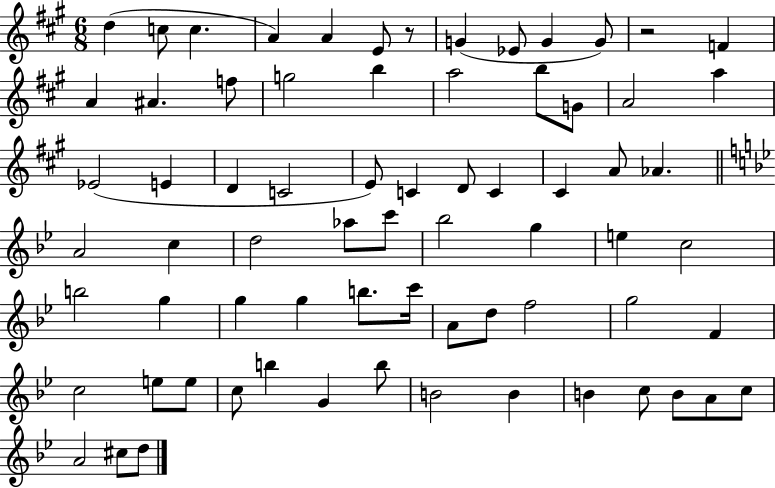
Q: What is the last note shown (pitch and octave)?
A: D5